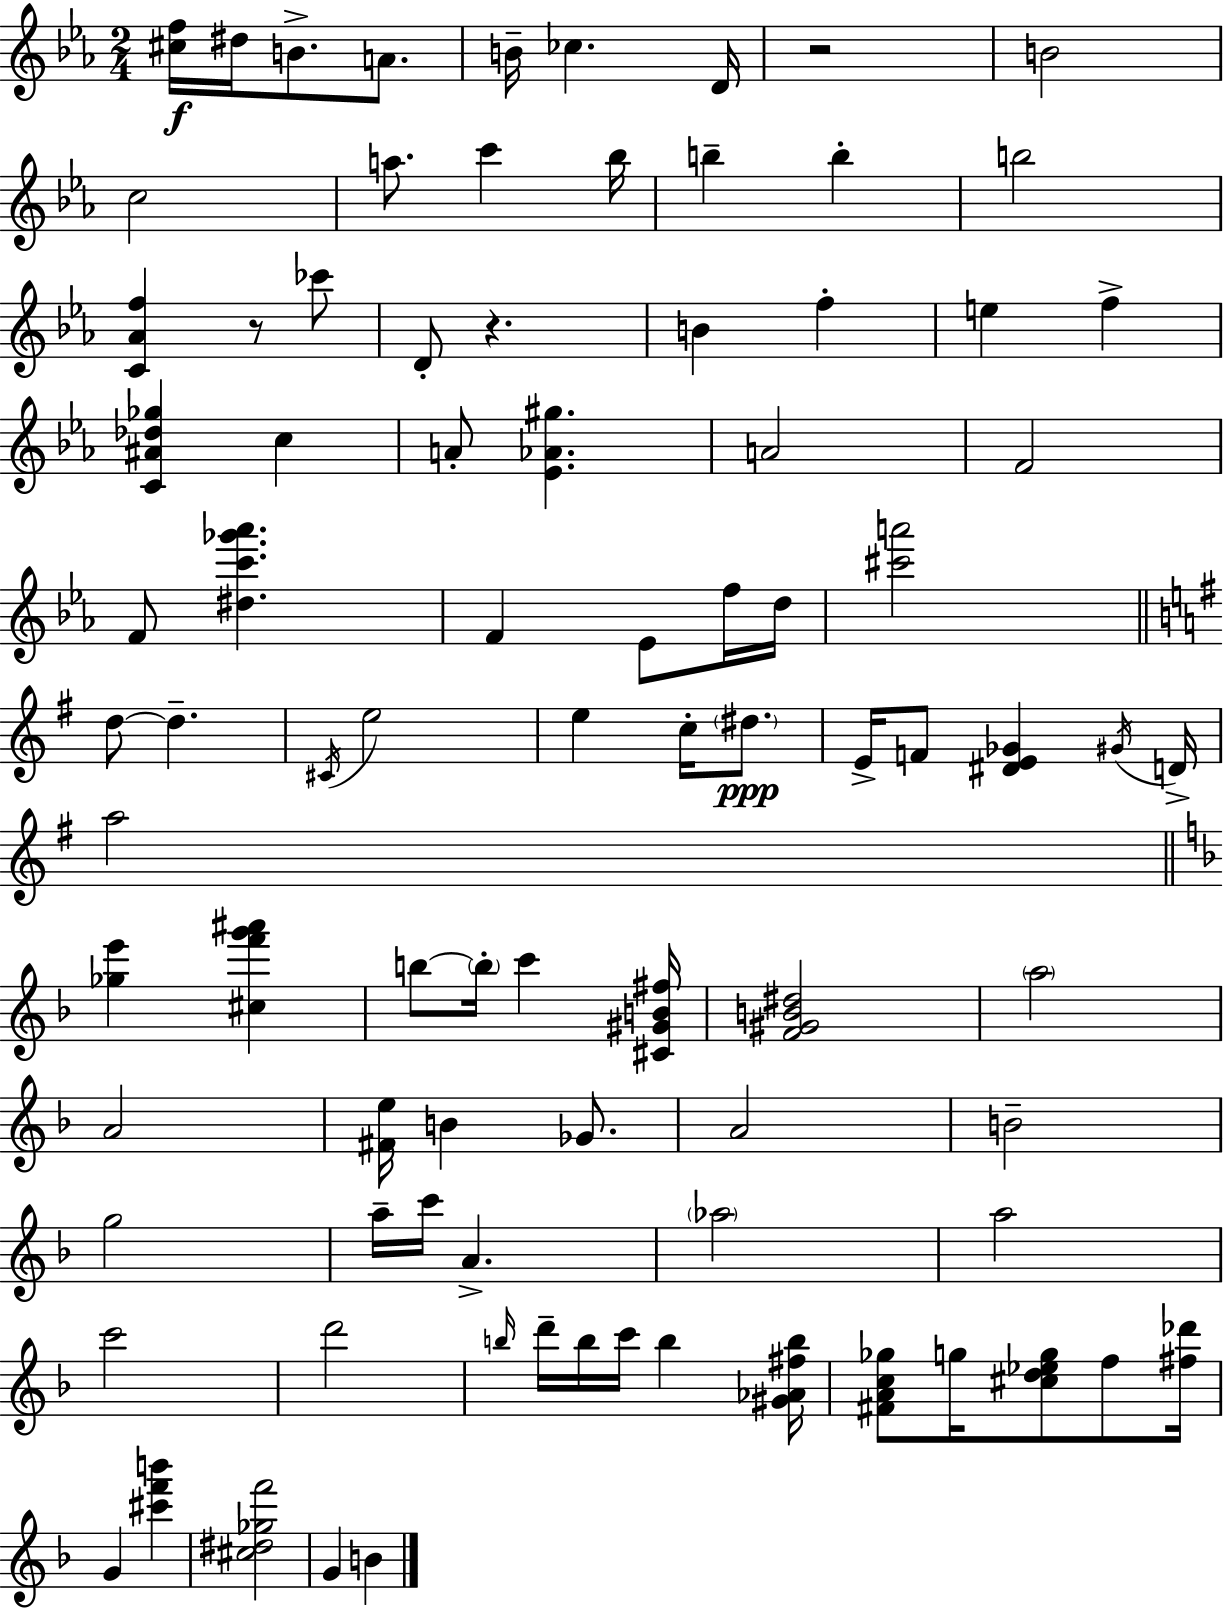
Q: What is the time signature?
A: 2/4